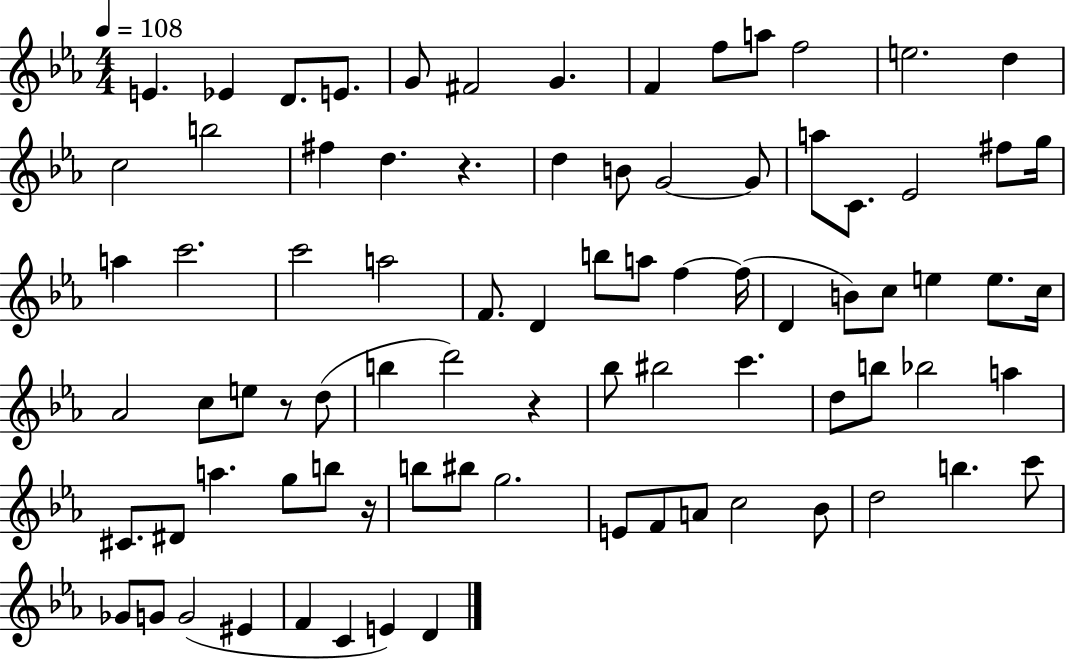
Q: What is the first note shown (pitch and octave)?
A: E4